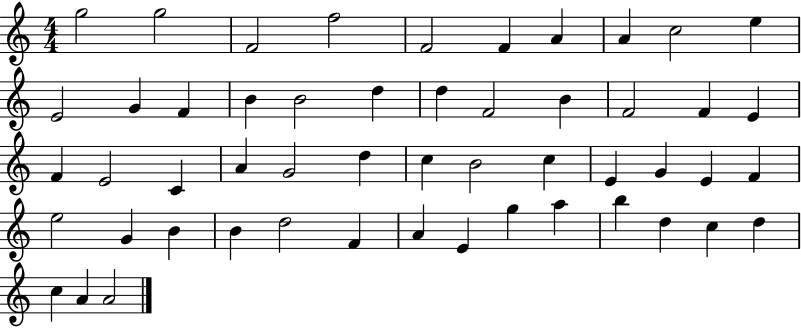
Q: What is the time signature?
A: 4/4